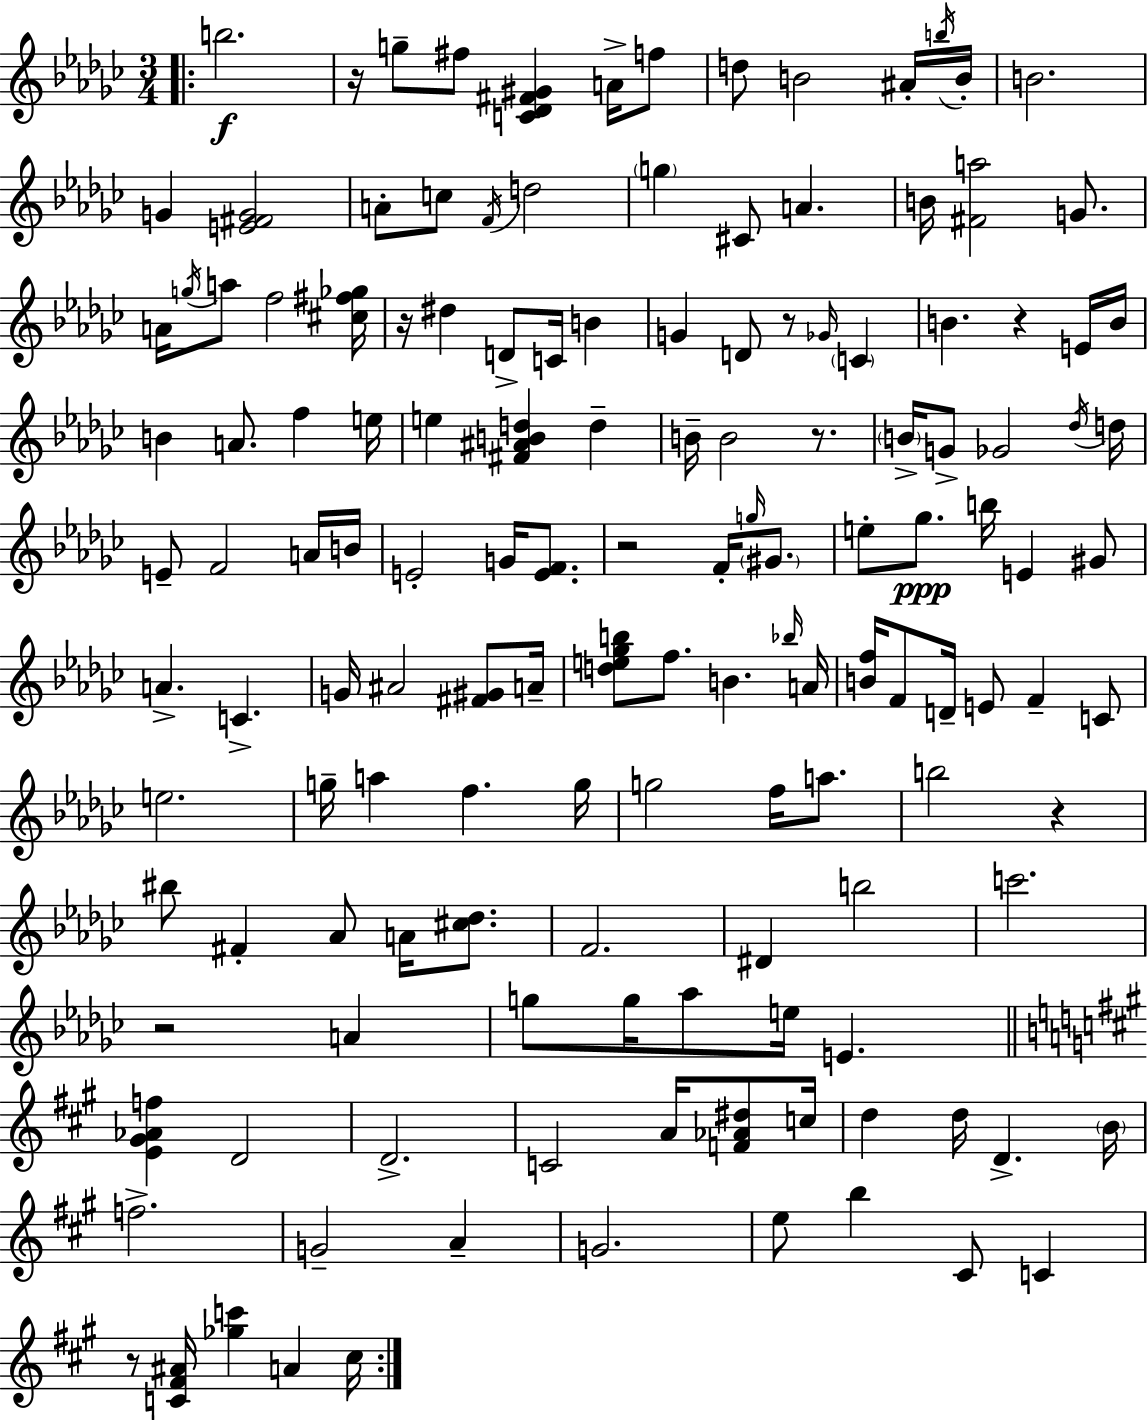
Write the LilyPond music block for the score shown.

{
  \clef treble
  \numericTimeSignature
  \time 3/4
  \key ees \minor
  \repeat volta 2 { \bar ".|:" b''2.\f | r16 g''8-- fis''8 <c' des' fis' gis'>4 a'16-> f''8 | d''8 b'2 ais'16-. \acciaccatura { b''16 } b'16-. | b'2. | \break g'4 <e' fis' g'>2 | a'8-. c''8 \acciaccatura { f'16 } d''2 | \parenthesize g''4 cis'8 a'4. | b'16 <fis' a''>2 g'8. | \break a'16 \acciaccatura { g''16 } a''8 f''2 <cis'' fis'' ges''>16 | r16 dis''4 d'8-> c'16 b'4 | g'4 d'8 r8 \grace { ges'16 } \parenthesize c'4 | b'4. r4 e'16 b'16 | \break b'4 a'8. f''4 e''16 | e''4 <fis' ais' b' d''>4 d''4-- | b'16-- b'2 r8. | \parenthesize b'16-> g'8-> ges'2 \acciaccatura { des''16 } d''16 | \break e'8-- f'2 a'16 b'16 | e'2-. g'16 <e' f'>8. | r2 f'16-. \grace { g''16 } \parenthesize gis'8. | e''8-. ges''8.\ppp b''16 e'4 gis'8 | \break a'4.-> c'4.-> | g'16 ais'2 <fis' gis'>8 a'16-- | <d'' e'' ges'' b''>8 f''8. b'4. \grace { bes''16 } a'16 | <b' f''>16 f'8 d'16-- e'8 f'4-- c'8 | \break e''2. | g''16-- a''4 f''4. g''16 | g''2 f''16 a''8. | b''2 r4 | \break bis''8 fis'4-. aes'8 a'16 <cis'' des''>8. | f'2. | dis'4 b''2 | c'''2. | \break r2 a'4 | g''8 g''16 aes''8 e''16 e'4. | \bar "||" \break \key a \major <e' gis' aes' f''>4 d'2 | d'2.-> | c'2 a'16 <f' aes' dis''>8 c''16 | d''4 d''16 d'4.-> \parenthesize b'16 | \break f''2.-> | g'2-- a'4-- | g'2. | e''8 b''4 cis'8 c'4 | \break r8 <c' fis' ais'>16 <ges'' c'''>4 a'4 cis''16 | }
}